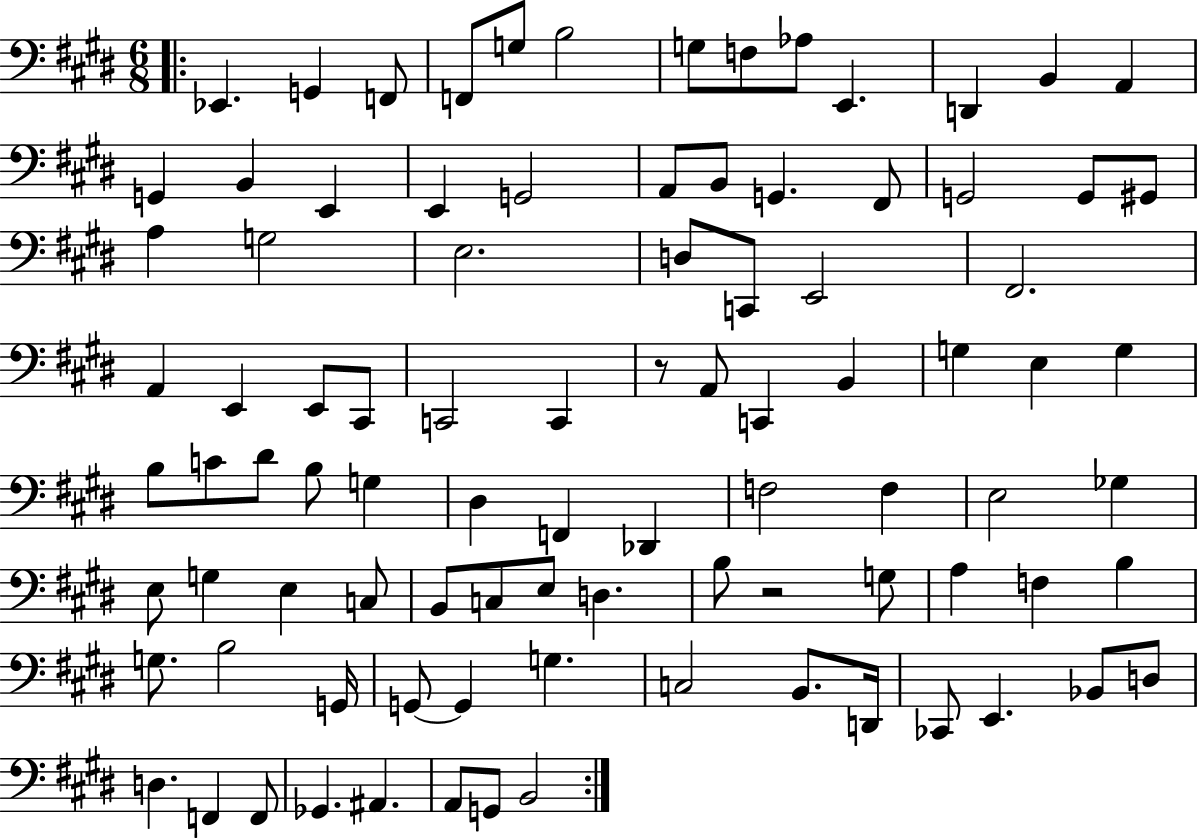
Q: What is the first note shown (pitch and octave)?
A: Eb2